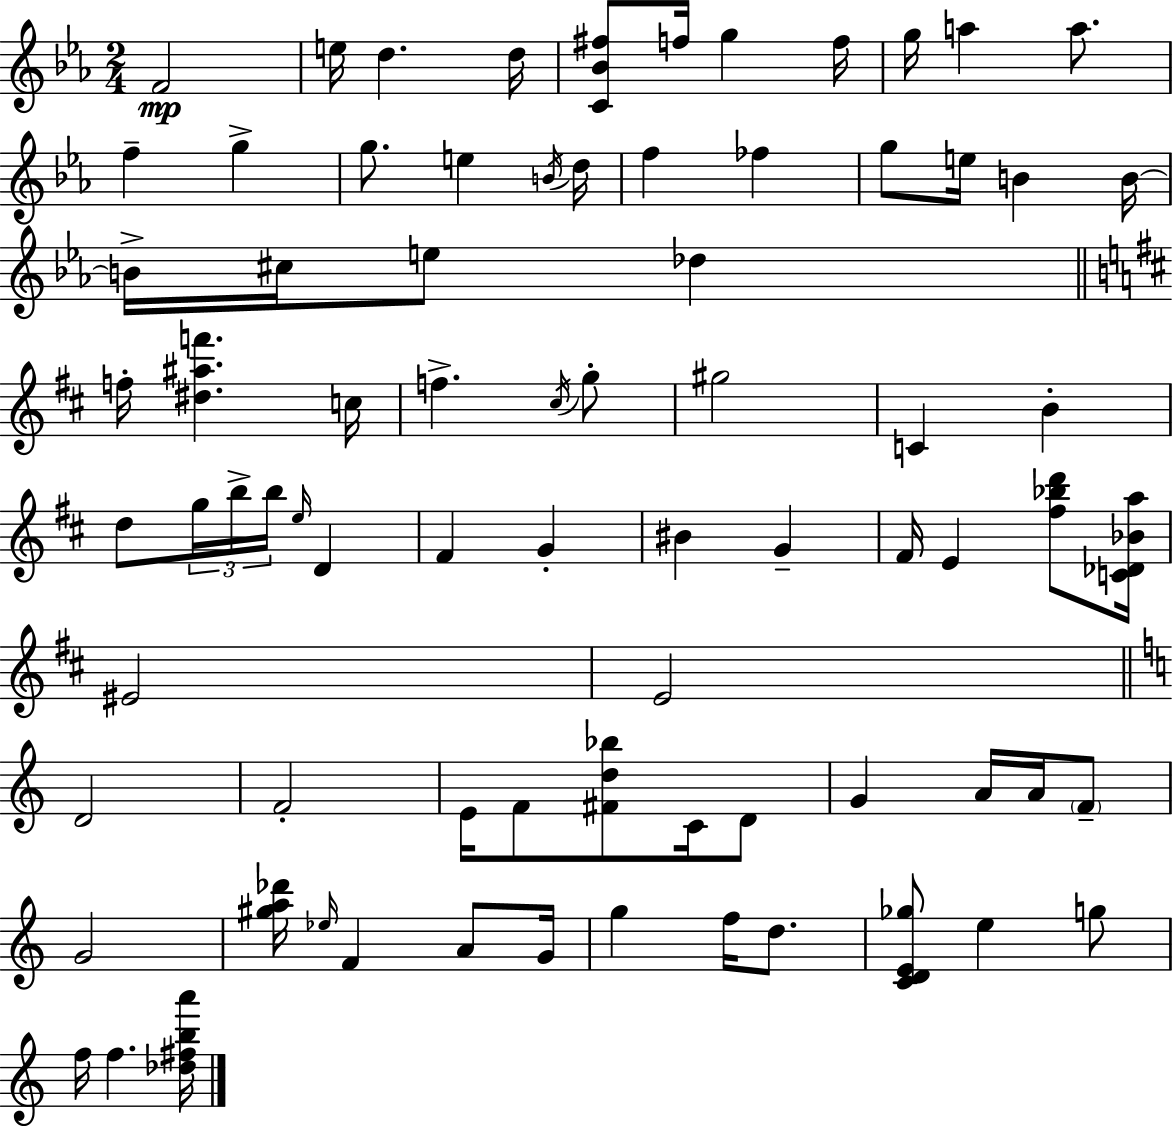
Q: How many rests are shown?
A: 0